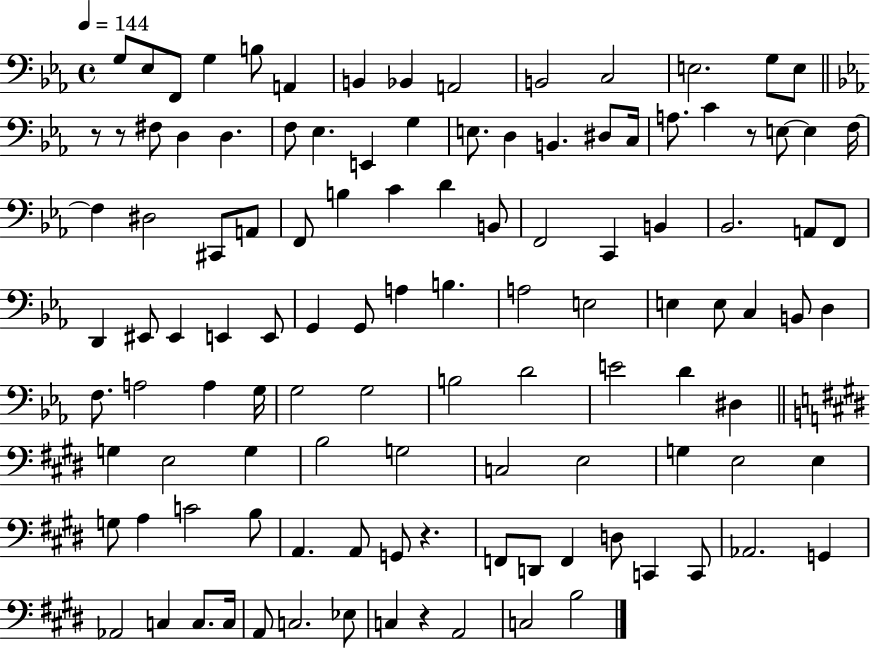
{
  \clef bass
  \time 4/4
  \defaultTimeSignature
  \key ees \major
  \tempo 4 = 144
  g8 ees8 f,8 g4 b8 a,4 | b,4 bes,4 a,2 | b,2 c2 | e2. g8 e8 | \break \bar "||" \break \key ees \major r8 r8 fis8 d4 d4. | f8 ees4. e,4 g4 | e8. d4 b,4. dis8 c16 | a8. c'4 r8 e8~ e4 f16~ | \break f4 dis2 cis,8 a,8 | f,8 b4 c'4 d'4 b,8 | f,2 c,4 b,4 | bes,2. a,8 f,8 | \break d,4 eis,8 eis,4 e,4 e,8 | g,4 g,8 a4 b4. | a2 e2 | e4 e8 c4 b,8 d4 | \break f8. a2 a4 g16 | g2 g2 | b2 d'2 | e'2 d'4 dis4 | \break \bar "||" \break \key e \major g4 e2 g4 | b2 g2 | c2 e2 | g4 e2 e4 | \break g8 a4 c'2 b8 | a,4. a,8 g,8 r4. | f,8 d,8 f,4 d8 c,4 c,8 | aes,2. g,4 | \break aes,2 c4 c8. c16 | a,8 c2. ees8 | c4 r4 a,2 | c2 b2 | \break \bar "|."
}